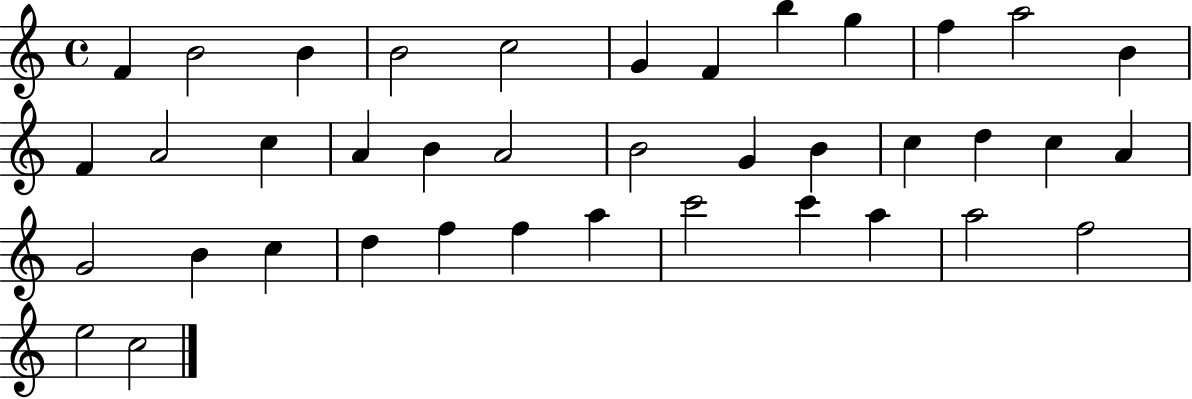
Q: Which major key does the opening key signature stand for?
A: C major